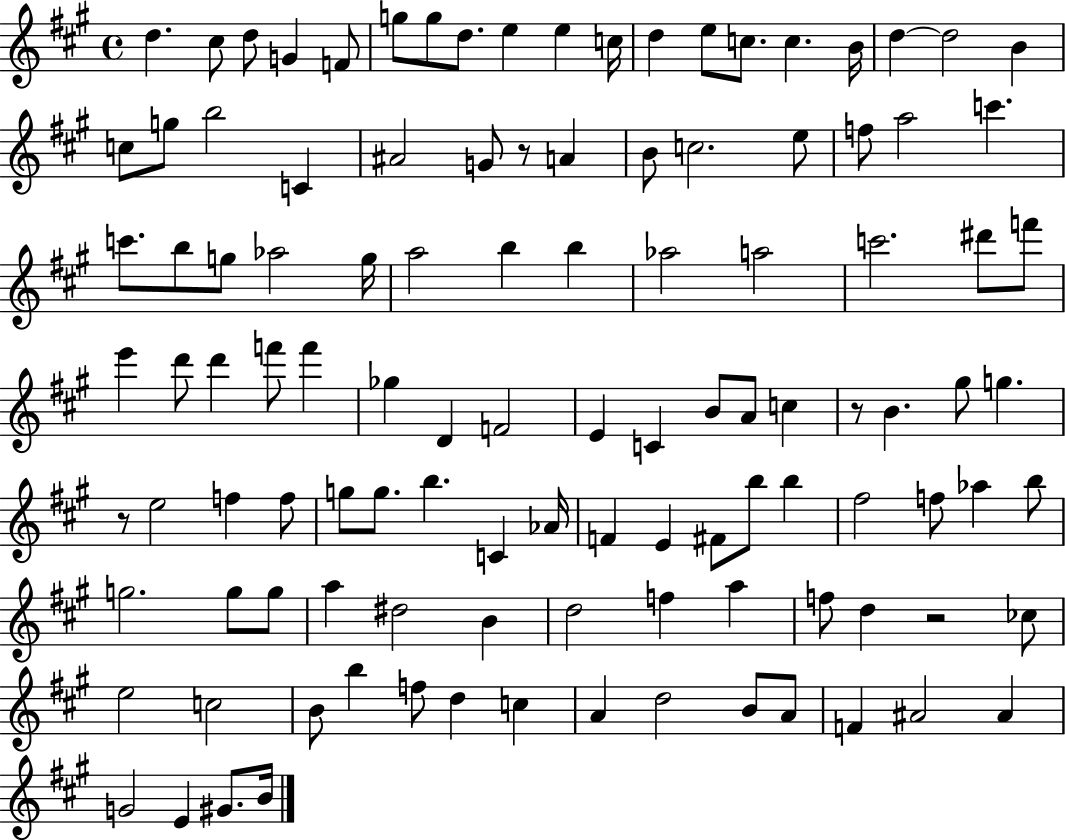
{
  \clef treble
  \time 4/4
  \defaultTimeSignature
  \key a \major
  d''4. cis''8 d''8 g'4 f'8 | g''8 g''8 d''8. e''4 e''4 c''16 | d''4 e''8 c''8. c''4. b'16 | d''4~ d''2 b'4 | \break c''8 g''8 b''2 c'4 | ais'2 g'8 r8 a'4 | b'8 c''2. e''8 | f''8 a''2 c'''4. | \break c'''8. b''8 g''8 aes''2 g''16 | a''2 b''4 b''4 | aes''2 a''2 | c'''2. dis'''8 f'''8 | \break e'''4 d'''8 d'''4 f'''8 f'''4 | ges''4 d'4 f'2 | e'4 c'4 b'8 a'8 c''4 | r8 b'4. gis''8 g''4. | \break r8 e''2 f''4 f''8 | g''8 g''8. b''4. c'4 aes'16 | f'4 e'4 fis'8 b''8 b''4 | fis''2 f''8 aes''4 b''8 | \break g''2. g''8 g''8 | a''4 dis''2 b'4 | d''2 f''4 a''4 | f''8 d''4 r2 ces''8 | \break e''2 c''2 | b'8 b''4 f''8 d''4 c''4 | a'4 d''2 b'8 a'8 | f'4 ais'2 ais'4 | \break g'2 e'4 gis'8. b'16 | \bar "|."
}